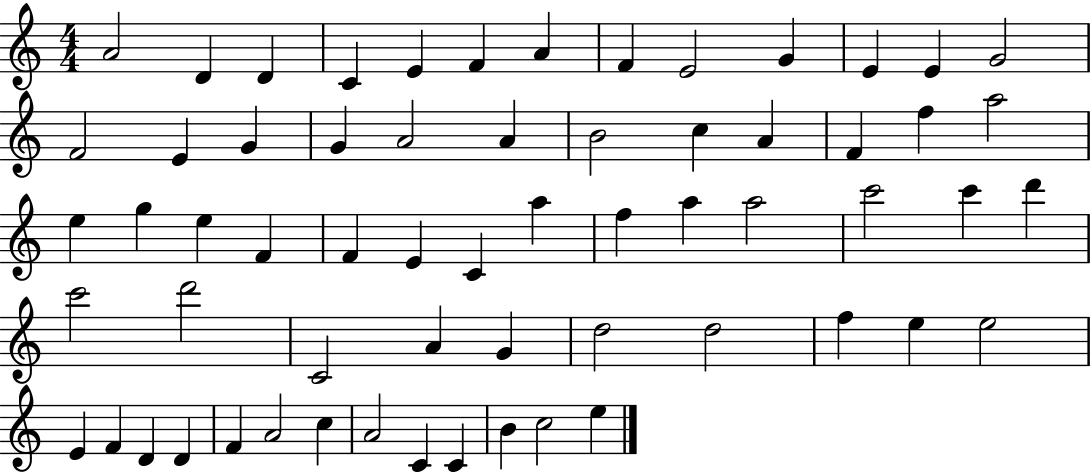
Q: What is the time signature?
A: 4/4